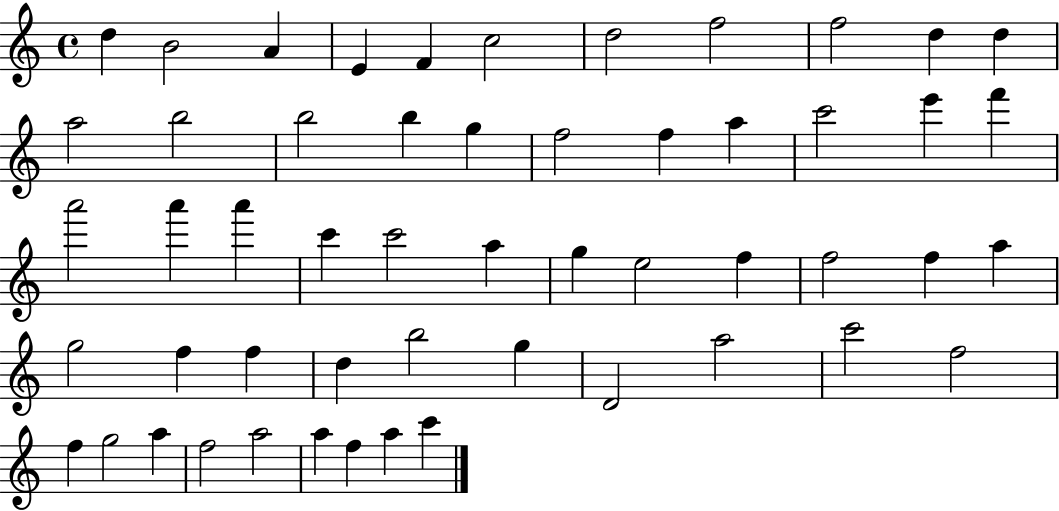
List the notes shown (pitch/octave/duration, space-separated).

D5/q B4/h A4/q E4/q F4/q C5/h D5/h F5/h F5/h D5/q D5/q A5/h B5/h B5/h B5/q G5/q F5/h F5/q A5/q C6/h E6/q F6/q A6/h A6/q A6/q C6/q C6/h A5/q G5/q E5/h F5/q F5/h F5/q A5/q G5/h F5/q F5/q D5/q B5/h G5/q D4/h A5/h C6/h F5/h F5/q G5/h A5/q F5/h A5/h A5/q F5/q A5/q C6/q